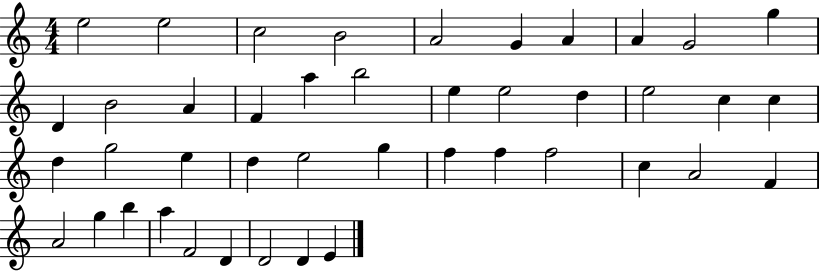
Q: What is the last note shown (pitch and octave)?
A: E4